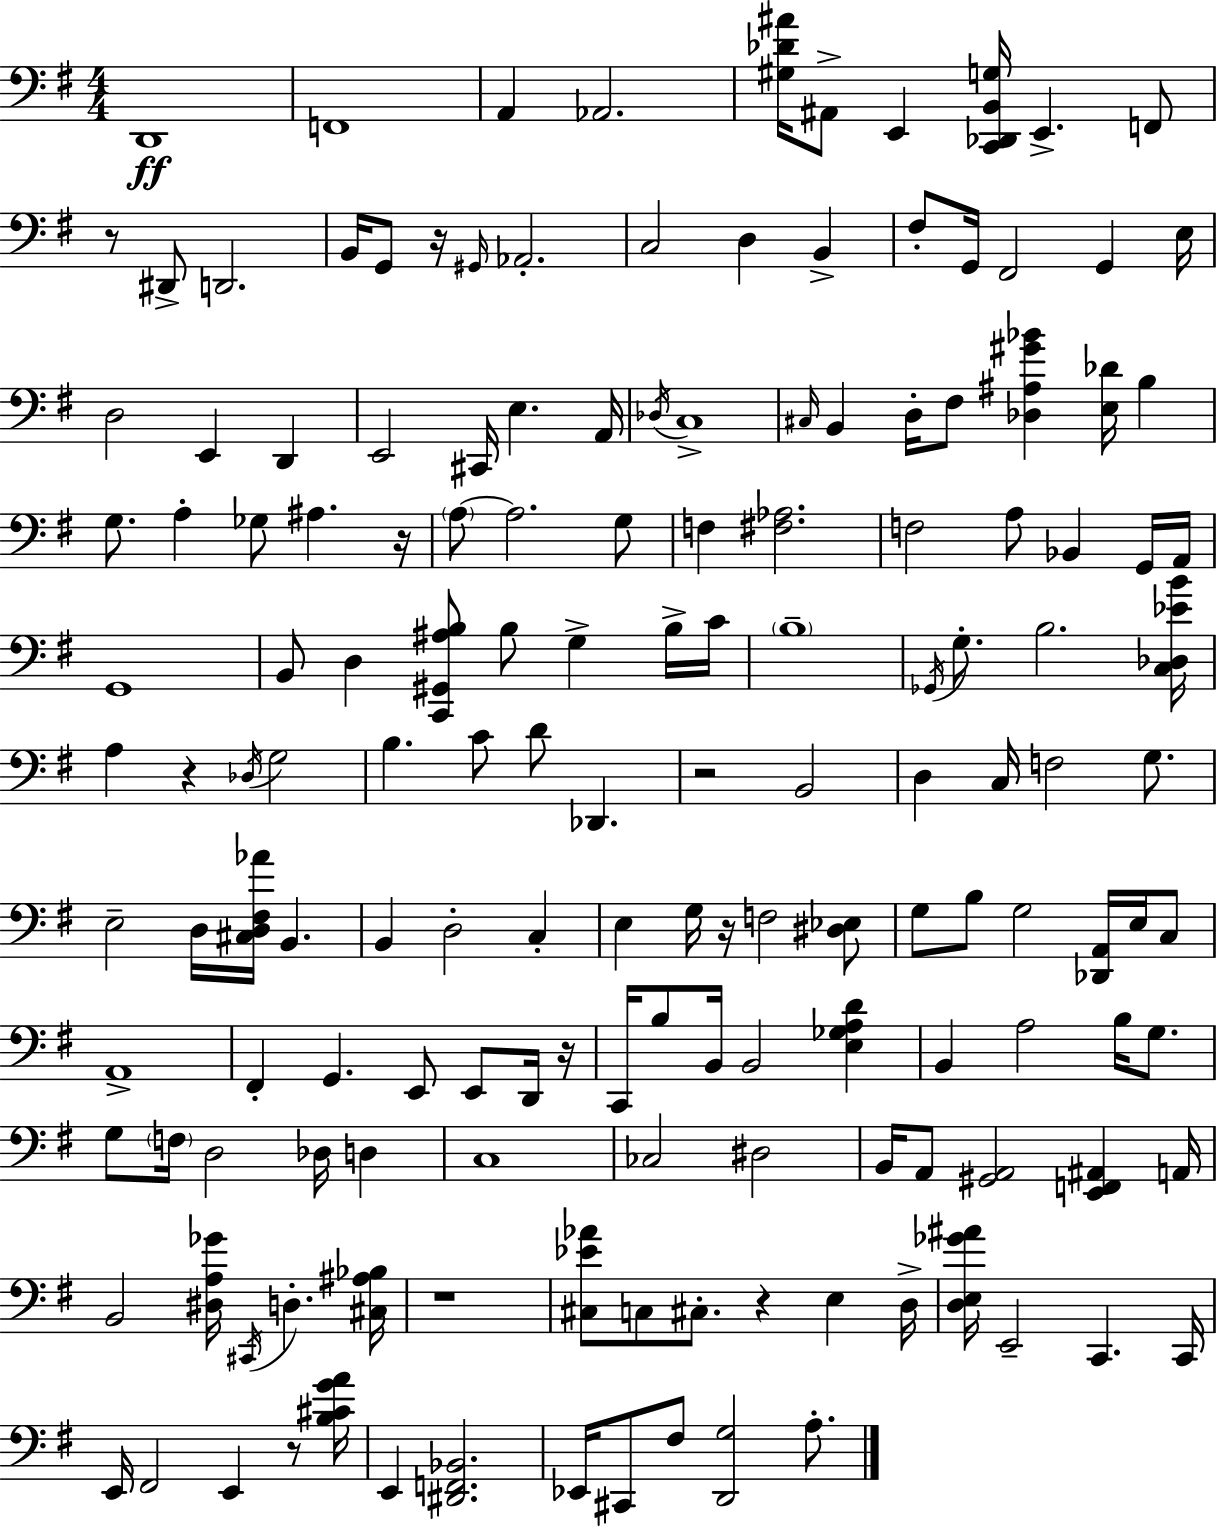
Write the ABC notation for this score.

X:1
T:
M:4/4
L:1/8
K:G clef=bass
!ff!D,,8 | =F,,8 | A,,2 _A,,6 | [^G,_D^A]/2 !accent!^A,, E,,2 [C,,_D,,B,,=G,]/2 !accent!E,,3 =F,, |
z !accent!^D,, =D,,6 | B,,/2 G,, z/2 {^G,,/2} ._A,,6 | C,4 D,2 !accent!B,,2 | .F, G,,/2 F,,4 G,,2 E,/2 |
D,4 E,,2 D,,2 | E,,4 ^C,,/2 E,3 A,,/2 | {/_D,/2} !accent!C,8 | {^C,/2} B,,2 .D,/2 F, [_D,^A,^G_B]2 [E,_D]/2 =B,2 |
G,3/2 .A,2 _G, ^A,3 z/2 | A,- A,6 G, | =F,2 [^F,_A,]6 | =F,4 A, _B,,2 G,,/2 A,,/2 |
G,,8 | B,, D,2 [C,,^G,,^A,B,] B, !accent!=G,2 !accent!B,/2 C/2 | !tenuto!B,8 | {/_G,,/2} .=G,3/2 B,6 [C,_D,_EB]/2 |
A,2 z2 {/_D,/2} G,4 | B,3 C D _D,,3 | z4 B,,4 | D,2 C,/2 =F,4 G,3/2 |
!tenuto!E,4 D,/2 [^C,D,F,_A]/2 B,,3 | B,,2 .D,4 .C,2 | E,2 G,/2 z/2 =F,4 [^D,_E,] | G, B, G,4 [_D,,A,,]/2 E,/2 C, |
!accent!A,,8 | .F,,2 G,,3 E,, E,, D,,/2 z/2 | C,,/2 B, B,,/2 B,,4 [E,_G,A,D]2 | B,,2 A,4 B,/2 G,3/2 |
G, =F,/2 D,4 _D,/2 =D,2 | C,8 | _C,4 ^D,4 | B,,/2 A,, [^G,,A,,]4 [E,,=F,,^A,,]2 =A,,/2 |
B,,4 [^D,A,_G]/2 {/^C,,/2} .=D,3 [^C,^A,_B,]/2 | z8 | [^C,_E_A] =C, .^C,3/2 z2 =E,2 !accent!D,/2 | [D,E,_G^A]/2 !tenuto!E,,4 C,,3 C,,/2 |
E,,/2 F,,4 E,,2 z [B,^CGA]/2 | E,,2 [^D,,=F,,_B,,]6 | _E,,/2 ^C,, F, [D,,G,]4 .A,3/2 |]